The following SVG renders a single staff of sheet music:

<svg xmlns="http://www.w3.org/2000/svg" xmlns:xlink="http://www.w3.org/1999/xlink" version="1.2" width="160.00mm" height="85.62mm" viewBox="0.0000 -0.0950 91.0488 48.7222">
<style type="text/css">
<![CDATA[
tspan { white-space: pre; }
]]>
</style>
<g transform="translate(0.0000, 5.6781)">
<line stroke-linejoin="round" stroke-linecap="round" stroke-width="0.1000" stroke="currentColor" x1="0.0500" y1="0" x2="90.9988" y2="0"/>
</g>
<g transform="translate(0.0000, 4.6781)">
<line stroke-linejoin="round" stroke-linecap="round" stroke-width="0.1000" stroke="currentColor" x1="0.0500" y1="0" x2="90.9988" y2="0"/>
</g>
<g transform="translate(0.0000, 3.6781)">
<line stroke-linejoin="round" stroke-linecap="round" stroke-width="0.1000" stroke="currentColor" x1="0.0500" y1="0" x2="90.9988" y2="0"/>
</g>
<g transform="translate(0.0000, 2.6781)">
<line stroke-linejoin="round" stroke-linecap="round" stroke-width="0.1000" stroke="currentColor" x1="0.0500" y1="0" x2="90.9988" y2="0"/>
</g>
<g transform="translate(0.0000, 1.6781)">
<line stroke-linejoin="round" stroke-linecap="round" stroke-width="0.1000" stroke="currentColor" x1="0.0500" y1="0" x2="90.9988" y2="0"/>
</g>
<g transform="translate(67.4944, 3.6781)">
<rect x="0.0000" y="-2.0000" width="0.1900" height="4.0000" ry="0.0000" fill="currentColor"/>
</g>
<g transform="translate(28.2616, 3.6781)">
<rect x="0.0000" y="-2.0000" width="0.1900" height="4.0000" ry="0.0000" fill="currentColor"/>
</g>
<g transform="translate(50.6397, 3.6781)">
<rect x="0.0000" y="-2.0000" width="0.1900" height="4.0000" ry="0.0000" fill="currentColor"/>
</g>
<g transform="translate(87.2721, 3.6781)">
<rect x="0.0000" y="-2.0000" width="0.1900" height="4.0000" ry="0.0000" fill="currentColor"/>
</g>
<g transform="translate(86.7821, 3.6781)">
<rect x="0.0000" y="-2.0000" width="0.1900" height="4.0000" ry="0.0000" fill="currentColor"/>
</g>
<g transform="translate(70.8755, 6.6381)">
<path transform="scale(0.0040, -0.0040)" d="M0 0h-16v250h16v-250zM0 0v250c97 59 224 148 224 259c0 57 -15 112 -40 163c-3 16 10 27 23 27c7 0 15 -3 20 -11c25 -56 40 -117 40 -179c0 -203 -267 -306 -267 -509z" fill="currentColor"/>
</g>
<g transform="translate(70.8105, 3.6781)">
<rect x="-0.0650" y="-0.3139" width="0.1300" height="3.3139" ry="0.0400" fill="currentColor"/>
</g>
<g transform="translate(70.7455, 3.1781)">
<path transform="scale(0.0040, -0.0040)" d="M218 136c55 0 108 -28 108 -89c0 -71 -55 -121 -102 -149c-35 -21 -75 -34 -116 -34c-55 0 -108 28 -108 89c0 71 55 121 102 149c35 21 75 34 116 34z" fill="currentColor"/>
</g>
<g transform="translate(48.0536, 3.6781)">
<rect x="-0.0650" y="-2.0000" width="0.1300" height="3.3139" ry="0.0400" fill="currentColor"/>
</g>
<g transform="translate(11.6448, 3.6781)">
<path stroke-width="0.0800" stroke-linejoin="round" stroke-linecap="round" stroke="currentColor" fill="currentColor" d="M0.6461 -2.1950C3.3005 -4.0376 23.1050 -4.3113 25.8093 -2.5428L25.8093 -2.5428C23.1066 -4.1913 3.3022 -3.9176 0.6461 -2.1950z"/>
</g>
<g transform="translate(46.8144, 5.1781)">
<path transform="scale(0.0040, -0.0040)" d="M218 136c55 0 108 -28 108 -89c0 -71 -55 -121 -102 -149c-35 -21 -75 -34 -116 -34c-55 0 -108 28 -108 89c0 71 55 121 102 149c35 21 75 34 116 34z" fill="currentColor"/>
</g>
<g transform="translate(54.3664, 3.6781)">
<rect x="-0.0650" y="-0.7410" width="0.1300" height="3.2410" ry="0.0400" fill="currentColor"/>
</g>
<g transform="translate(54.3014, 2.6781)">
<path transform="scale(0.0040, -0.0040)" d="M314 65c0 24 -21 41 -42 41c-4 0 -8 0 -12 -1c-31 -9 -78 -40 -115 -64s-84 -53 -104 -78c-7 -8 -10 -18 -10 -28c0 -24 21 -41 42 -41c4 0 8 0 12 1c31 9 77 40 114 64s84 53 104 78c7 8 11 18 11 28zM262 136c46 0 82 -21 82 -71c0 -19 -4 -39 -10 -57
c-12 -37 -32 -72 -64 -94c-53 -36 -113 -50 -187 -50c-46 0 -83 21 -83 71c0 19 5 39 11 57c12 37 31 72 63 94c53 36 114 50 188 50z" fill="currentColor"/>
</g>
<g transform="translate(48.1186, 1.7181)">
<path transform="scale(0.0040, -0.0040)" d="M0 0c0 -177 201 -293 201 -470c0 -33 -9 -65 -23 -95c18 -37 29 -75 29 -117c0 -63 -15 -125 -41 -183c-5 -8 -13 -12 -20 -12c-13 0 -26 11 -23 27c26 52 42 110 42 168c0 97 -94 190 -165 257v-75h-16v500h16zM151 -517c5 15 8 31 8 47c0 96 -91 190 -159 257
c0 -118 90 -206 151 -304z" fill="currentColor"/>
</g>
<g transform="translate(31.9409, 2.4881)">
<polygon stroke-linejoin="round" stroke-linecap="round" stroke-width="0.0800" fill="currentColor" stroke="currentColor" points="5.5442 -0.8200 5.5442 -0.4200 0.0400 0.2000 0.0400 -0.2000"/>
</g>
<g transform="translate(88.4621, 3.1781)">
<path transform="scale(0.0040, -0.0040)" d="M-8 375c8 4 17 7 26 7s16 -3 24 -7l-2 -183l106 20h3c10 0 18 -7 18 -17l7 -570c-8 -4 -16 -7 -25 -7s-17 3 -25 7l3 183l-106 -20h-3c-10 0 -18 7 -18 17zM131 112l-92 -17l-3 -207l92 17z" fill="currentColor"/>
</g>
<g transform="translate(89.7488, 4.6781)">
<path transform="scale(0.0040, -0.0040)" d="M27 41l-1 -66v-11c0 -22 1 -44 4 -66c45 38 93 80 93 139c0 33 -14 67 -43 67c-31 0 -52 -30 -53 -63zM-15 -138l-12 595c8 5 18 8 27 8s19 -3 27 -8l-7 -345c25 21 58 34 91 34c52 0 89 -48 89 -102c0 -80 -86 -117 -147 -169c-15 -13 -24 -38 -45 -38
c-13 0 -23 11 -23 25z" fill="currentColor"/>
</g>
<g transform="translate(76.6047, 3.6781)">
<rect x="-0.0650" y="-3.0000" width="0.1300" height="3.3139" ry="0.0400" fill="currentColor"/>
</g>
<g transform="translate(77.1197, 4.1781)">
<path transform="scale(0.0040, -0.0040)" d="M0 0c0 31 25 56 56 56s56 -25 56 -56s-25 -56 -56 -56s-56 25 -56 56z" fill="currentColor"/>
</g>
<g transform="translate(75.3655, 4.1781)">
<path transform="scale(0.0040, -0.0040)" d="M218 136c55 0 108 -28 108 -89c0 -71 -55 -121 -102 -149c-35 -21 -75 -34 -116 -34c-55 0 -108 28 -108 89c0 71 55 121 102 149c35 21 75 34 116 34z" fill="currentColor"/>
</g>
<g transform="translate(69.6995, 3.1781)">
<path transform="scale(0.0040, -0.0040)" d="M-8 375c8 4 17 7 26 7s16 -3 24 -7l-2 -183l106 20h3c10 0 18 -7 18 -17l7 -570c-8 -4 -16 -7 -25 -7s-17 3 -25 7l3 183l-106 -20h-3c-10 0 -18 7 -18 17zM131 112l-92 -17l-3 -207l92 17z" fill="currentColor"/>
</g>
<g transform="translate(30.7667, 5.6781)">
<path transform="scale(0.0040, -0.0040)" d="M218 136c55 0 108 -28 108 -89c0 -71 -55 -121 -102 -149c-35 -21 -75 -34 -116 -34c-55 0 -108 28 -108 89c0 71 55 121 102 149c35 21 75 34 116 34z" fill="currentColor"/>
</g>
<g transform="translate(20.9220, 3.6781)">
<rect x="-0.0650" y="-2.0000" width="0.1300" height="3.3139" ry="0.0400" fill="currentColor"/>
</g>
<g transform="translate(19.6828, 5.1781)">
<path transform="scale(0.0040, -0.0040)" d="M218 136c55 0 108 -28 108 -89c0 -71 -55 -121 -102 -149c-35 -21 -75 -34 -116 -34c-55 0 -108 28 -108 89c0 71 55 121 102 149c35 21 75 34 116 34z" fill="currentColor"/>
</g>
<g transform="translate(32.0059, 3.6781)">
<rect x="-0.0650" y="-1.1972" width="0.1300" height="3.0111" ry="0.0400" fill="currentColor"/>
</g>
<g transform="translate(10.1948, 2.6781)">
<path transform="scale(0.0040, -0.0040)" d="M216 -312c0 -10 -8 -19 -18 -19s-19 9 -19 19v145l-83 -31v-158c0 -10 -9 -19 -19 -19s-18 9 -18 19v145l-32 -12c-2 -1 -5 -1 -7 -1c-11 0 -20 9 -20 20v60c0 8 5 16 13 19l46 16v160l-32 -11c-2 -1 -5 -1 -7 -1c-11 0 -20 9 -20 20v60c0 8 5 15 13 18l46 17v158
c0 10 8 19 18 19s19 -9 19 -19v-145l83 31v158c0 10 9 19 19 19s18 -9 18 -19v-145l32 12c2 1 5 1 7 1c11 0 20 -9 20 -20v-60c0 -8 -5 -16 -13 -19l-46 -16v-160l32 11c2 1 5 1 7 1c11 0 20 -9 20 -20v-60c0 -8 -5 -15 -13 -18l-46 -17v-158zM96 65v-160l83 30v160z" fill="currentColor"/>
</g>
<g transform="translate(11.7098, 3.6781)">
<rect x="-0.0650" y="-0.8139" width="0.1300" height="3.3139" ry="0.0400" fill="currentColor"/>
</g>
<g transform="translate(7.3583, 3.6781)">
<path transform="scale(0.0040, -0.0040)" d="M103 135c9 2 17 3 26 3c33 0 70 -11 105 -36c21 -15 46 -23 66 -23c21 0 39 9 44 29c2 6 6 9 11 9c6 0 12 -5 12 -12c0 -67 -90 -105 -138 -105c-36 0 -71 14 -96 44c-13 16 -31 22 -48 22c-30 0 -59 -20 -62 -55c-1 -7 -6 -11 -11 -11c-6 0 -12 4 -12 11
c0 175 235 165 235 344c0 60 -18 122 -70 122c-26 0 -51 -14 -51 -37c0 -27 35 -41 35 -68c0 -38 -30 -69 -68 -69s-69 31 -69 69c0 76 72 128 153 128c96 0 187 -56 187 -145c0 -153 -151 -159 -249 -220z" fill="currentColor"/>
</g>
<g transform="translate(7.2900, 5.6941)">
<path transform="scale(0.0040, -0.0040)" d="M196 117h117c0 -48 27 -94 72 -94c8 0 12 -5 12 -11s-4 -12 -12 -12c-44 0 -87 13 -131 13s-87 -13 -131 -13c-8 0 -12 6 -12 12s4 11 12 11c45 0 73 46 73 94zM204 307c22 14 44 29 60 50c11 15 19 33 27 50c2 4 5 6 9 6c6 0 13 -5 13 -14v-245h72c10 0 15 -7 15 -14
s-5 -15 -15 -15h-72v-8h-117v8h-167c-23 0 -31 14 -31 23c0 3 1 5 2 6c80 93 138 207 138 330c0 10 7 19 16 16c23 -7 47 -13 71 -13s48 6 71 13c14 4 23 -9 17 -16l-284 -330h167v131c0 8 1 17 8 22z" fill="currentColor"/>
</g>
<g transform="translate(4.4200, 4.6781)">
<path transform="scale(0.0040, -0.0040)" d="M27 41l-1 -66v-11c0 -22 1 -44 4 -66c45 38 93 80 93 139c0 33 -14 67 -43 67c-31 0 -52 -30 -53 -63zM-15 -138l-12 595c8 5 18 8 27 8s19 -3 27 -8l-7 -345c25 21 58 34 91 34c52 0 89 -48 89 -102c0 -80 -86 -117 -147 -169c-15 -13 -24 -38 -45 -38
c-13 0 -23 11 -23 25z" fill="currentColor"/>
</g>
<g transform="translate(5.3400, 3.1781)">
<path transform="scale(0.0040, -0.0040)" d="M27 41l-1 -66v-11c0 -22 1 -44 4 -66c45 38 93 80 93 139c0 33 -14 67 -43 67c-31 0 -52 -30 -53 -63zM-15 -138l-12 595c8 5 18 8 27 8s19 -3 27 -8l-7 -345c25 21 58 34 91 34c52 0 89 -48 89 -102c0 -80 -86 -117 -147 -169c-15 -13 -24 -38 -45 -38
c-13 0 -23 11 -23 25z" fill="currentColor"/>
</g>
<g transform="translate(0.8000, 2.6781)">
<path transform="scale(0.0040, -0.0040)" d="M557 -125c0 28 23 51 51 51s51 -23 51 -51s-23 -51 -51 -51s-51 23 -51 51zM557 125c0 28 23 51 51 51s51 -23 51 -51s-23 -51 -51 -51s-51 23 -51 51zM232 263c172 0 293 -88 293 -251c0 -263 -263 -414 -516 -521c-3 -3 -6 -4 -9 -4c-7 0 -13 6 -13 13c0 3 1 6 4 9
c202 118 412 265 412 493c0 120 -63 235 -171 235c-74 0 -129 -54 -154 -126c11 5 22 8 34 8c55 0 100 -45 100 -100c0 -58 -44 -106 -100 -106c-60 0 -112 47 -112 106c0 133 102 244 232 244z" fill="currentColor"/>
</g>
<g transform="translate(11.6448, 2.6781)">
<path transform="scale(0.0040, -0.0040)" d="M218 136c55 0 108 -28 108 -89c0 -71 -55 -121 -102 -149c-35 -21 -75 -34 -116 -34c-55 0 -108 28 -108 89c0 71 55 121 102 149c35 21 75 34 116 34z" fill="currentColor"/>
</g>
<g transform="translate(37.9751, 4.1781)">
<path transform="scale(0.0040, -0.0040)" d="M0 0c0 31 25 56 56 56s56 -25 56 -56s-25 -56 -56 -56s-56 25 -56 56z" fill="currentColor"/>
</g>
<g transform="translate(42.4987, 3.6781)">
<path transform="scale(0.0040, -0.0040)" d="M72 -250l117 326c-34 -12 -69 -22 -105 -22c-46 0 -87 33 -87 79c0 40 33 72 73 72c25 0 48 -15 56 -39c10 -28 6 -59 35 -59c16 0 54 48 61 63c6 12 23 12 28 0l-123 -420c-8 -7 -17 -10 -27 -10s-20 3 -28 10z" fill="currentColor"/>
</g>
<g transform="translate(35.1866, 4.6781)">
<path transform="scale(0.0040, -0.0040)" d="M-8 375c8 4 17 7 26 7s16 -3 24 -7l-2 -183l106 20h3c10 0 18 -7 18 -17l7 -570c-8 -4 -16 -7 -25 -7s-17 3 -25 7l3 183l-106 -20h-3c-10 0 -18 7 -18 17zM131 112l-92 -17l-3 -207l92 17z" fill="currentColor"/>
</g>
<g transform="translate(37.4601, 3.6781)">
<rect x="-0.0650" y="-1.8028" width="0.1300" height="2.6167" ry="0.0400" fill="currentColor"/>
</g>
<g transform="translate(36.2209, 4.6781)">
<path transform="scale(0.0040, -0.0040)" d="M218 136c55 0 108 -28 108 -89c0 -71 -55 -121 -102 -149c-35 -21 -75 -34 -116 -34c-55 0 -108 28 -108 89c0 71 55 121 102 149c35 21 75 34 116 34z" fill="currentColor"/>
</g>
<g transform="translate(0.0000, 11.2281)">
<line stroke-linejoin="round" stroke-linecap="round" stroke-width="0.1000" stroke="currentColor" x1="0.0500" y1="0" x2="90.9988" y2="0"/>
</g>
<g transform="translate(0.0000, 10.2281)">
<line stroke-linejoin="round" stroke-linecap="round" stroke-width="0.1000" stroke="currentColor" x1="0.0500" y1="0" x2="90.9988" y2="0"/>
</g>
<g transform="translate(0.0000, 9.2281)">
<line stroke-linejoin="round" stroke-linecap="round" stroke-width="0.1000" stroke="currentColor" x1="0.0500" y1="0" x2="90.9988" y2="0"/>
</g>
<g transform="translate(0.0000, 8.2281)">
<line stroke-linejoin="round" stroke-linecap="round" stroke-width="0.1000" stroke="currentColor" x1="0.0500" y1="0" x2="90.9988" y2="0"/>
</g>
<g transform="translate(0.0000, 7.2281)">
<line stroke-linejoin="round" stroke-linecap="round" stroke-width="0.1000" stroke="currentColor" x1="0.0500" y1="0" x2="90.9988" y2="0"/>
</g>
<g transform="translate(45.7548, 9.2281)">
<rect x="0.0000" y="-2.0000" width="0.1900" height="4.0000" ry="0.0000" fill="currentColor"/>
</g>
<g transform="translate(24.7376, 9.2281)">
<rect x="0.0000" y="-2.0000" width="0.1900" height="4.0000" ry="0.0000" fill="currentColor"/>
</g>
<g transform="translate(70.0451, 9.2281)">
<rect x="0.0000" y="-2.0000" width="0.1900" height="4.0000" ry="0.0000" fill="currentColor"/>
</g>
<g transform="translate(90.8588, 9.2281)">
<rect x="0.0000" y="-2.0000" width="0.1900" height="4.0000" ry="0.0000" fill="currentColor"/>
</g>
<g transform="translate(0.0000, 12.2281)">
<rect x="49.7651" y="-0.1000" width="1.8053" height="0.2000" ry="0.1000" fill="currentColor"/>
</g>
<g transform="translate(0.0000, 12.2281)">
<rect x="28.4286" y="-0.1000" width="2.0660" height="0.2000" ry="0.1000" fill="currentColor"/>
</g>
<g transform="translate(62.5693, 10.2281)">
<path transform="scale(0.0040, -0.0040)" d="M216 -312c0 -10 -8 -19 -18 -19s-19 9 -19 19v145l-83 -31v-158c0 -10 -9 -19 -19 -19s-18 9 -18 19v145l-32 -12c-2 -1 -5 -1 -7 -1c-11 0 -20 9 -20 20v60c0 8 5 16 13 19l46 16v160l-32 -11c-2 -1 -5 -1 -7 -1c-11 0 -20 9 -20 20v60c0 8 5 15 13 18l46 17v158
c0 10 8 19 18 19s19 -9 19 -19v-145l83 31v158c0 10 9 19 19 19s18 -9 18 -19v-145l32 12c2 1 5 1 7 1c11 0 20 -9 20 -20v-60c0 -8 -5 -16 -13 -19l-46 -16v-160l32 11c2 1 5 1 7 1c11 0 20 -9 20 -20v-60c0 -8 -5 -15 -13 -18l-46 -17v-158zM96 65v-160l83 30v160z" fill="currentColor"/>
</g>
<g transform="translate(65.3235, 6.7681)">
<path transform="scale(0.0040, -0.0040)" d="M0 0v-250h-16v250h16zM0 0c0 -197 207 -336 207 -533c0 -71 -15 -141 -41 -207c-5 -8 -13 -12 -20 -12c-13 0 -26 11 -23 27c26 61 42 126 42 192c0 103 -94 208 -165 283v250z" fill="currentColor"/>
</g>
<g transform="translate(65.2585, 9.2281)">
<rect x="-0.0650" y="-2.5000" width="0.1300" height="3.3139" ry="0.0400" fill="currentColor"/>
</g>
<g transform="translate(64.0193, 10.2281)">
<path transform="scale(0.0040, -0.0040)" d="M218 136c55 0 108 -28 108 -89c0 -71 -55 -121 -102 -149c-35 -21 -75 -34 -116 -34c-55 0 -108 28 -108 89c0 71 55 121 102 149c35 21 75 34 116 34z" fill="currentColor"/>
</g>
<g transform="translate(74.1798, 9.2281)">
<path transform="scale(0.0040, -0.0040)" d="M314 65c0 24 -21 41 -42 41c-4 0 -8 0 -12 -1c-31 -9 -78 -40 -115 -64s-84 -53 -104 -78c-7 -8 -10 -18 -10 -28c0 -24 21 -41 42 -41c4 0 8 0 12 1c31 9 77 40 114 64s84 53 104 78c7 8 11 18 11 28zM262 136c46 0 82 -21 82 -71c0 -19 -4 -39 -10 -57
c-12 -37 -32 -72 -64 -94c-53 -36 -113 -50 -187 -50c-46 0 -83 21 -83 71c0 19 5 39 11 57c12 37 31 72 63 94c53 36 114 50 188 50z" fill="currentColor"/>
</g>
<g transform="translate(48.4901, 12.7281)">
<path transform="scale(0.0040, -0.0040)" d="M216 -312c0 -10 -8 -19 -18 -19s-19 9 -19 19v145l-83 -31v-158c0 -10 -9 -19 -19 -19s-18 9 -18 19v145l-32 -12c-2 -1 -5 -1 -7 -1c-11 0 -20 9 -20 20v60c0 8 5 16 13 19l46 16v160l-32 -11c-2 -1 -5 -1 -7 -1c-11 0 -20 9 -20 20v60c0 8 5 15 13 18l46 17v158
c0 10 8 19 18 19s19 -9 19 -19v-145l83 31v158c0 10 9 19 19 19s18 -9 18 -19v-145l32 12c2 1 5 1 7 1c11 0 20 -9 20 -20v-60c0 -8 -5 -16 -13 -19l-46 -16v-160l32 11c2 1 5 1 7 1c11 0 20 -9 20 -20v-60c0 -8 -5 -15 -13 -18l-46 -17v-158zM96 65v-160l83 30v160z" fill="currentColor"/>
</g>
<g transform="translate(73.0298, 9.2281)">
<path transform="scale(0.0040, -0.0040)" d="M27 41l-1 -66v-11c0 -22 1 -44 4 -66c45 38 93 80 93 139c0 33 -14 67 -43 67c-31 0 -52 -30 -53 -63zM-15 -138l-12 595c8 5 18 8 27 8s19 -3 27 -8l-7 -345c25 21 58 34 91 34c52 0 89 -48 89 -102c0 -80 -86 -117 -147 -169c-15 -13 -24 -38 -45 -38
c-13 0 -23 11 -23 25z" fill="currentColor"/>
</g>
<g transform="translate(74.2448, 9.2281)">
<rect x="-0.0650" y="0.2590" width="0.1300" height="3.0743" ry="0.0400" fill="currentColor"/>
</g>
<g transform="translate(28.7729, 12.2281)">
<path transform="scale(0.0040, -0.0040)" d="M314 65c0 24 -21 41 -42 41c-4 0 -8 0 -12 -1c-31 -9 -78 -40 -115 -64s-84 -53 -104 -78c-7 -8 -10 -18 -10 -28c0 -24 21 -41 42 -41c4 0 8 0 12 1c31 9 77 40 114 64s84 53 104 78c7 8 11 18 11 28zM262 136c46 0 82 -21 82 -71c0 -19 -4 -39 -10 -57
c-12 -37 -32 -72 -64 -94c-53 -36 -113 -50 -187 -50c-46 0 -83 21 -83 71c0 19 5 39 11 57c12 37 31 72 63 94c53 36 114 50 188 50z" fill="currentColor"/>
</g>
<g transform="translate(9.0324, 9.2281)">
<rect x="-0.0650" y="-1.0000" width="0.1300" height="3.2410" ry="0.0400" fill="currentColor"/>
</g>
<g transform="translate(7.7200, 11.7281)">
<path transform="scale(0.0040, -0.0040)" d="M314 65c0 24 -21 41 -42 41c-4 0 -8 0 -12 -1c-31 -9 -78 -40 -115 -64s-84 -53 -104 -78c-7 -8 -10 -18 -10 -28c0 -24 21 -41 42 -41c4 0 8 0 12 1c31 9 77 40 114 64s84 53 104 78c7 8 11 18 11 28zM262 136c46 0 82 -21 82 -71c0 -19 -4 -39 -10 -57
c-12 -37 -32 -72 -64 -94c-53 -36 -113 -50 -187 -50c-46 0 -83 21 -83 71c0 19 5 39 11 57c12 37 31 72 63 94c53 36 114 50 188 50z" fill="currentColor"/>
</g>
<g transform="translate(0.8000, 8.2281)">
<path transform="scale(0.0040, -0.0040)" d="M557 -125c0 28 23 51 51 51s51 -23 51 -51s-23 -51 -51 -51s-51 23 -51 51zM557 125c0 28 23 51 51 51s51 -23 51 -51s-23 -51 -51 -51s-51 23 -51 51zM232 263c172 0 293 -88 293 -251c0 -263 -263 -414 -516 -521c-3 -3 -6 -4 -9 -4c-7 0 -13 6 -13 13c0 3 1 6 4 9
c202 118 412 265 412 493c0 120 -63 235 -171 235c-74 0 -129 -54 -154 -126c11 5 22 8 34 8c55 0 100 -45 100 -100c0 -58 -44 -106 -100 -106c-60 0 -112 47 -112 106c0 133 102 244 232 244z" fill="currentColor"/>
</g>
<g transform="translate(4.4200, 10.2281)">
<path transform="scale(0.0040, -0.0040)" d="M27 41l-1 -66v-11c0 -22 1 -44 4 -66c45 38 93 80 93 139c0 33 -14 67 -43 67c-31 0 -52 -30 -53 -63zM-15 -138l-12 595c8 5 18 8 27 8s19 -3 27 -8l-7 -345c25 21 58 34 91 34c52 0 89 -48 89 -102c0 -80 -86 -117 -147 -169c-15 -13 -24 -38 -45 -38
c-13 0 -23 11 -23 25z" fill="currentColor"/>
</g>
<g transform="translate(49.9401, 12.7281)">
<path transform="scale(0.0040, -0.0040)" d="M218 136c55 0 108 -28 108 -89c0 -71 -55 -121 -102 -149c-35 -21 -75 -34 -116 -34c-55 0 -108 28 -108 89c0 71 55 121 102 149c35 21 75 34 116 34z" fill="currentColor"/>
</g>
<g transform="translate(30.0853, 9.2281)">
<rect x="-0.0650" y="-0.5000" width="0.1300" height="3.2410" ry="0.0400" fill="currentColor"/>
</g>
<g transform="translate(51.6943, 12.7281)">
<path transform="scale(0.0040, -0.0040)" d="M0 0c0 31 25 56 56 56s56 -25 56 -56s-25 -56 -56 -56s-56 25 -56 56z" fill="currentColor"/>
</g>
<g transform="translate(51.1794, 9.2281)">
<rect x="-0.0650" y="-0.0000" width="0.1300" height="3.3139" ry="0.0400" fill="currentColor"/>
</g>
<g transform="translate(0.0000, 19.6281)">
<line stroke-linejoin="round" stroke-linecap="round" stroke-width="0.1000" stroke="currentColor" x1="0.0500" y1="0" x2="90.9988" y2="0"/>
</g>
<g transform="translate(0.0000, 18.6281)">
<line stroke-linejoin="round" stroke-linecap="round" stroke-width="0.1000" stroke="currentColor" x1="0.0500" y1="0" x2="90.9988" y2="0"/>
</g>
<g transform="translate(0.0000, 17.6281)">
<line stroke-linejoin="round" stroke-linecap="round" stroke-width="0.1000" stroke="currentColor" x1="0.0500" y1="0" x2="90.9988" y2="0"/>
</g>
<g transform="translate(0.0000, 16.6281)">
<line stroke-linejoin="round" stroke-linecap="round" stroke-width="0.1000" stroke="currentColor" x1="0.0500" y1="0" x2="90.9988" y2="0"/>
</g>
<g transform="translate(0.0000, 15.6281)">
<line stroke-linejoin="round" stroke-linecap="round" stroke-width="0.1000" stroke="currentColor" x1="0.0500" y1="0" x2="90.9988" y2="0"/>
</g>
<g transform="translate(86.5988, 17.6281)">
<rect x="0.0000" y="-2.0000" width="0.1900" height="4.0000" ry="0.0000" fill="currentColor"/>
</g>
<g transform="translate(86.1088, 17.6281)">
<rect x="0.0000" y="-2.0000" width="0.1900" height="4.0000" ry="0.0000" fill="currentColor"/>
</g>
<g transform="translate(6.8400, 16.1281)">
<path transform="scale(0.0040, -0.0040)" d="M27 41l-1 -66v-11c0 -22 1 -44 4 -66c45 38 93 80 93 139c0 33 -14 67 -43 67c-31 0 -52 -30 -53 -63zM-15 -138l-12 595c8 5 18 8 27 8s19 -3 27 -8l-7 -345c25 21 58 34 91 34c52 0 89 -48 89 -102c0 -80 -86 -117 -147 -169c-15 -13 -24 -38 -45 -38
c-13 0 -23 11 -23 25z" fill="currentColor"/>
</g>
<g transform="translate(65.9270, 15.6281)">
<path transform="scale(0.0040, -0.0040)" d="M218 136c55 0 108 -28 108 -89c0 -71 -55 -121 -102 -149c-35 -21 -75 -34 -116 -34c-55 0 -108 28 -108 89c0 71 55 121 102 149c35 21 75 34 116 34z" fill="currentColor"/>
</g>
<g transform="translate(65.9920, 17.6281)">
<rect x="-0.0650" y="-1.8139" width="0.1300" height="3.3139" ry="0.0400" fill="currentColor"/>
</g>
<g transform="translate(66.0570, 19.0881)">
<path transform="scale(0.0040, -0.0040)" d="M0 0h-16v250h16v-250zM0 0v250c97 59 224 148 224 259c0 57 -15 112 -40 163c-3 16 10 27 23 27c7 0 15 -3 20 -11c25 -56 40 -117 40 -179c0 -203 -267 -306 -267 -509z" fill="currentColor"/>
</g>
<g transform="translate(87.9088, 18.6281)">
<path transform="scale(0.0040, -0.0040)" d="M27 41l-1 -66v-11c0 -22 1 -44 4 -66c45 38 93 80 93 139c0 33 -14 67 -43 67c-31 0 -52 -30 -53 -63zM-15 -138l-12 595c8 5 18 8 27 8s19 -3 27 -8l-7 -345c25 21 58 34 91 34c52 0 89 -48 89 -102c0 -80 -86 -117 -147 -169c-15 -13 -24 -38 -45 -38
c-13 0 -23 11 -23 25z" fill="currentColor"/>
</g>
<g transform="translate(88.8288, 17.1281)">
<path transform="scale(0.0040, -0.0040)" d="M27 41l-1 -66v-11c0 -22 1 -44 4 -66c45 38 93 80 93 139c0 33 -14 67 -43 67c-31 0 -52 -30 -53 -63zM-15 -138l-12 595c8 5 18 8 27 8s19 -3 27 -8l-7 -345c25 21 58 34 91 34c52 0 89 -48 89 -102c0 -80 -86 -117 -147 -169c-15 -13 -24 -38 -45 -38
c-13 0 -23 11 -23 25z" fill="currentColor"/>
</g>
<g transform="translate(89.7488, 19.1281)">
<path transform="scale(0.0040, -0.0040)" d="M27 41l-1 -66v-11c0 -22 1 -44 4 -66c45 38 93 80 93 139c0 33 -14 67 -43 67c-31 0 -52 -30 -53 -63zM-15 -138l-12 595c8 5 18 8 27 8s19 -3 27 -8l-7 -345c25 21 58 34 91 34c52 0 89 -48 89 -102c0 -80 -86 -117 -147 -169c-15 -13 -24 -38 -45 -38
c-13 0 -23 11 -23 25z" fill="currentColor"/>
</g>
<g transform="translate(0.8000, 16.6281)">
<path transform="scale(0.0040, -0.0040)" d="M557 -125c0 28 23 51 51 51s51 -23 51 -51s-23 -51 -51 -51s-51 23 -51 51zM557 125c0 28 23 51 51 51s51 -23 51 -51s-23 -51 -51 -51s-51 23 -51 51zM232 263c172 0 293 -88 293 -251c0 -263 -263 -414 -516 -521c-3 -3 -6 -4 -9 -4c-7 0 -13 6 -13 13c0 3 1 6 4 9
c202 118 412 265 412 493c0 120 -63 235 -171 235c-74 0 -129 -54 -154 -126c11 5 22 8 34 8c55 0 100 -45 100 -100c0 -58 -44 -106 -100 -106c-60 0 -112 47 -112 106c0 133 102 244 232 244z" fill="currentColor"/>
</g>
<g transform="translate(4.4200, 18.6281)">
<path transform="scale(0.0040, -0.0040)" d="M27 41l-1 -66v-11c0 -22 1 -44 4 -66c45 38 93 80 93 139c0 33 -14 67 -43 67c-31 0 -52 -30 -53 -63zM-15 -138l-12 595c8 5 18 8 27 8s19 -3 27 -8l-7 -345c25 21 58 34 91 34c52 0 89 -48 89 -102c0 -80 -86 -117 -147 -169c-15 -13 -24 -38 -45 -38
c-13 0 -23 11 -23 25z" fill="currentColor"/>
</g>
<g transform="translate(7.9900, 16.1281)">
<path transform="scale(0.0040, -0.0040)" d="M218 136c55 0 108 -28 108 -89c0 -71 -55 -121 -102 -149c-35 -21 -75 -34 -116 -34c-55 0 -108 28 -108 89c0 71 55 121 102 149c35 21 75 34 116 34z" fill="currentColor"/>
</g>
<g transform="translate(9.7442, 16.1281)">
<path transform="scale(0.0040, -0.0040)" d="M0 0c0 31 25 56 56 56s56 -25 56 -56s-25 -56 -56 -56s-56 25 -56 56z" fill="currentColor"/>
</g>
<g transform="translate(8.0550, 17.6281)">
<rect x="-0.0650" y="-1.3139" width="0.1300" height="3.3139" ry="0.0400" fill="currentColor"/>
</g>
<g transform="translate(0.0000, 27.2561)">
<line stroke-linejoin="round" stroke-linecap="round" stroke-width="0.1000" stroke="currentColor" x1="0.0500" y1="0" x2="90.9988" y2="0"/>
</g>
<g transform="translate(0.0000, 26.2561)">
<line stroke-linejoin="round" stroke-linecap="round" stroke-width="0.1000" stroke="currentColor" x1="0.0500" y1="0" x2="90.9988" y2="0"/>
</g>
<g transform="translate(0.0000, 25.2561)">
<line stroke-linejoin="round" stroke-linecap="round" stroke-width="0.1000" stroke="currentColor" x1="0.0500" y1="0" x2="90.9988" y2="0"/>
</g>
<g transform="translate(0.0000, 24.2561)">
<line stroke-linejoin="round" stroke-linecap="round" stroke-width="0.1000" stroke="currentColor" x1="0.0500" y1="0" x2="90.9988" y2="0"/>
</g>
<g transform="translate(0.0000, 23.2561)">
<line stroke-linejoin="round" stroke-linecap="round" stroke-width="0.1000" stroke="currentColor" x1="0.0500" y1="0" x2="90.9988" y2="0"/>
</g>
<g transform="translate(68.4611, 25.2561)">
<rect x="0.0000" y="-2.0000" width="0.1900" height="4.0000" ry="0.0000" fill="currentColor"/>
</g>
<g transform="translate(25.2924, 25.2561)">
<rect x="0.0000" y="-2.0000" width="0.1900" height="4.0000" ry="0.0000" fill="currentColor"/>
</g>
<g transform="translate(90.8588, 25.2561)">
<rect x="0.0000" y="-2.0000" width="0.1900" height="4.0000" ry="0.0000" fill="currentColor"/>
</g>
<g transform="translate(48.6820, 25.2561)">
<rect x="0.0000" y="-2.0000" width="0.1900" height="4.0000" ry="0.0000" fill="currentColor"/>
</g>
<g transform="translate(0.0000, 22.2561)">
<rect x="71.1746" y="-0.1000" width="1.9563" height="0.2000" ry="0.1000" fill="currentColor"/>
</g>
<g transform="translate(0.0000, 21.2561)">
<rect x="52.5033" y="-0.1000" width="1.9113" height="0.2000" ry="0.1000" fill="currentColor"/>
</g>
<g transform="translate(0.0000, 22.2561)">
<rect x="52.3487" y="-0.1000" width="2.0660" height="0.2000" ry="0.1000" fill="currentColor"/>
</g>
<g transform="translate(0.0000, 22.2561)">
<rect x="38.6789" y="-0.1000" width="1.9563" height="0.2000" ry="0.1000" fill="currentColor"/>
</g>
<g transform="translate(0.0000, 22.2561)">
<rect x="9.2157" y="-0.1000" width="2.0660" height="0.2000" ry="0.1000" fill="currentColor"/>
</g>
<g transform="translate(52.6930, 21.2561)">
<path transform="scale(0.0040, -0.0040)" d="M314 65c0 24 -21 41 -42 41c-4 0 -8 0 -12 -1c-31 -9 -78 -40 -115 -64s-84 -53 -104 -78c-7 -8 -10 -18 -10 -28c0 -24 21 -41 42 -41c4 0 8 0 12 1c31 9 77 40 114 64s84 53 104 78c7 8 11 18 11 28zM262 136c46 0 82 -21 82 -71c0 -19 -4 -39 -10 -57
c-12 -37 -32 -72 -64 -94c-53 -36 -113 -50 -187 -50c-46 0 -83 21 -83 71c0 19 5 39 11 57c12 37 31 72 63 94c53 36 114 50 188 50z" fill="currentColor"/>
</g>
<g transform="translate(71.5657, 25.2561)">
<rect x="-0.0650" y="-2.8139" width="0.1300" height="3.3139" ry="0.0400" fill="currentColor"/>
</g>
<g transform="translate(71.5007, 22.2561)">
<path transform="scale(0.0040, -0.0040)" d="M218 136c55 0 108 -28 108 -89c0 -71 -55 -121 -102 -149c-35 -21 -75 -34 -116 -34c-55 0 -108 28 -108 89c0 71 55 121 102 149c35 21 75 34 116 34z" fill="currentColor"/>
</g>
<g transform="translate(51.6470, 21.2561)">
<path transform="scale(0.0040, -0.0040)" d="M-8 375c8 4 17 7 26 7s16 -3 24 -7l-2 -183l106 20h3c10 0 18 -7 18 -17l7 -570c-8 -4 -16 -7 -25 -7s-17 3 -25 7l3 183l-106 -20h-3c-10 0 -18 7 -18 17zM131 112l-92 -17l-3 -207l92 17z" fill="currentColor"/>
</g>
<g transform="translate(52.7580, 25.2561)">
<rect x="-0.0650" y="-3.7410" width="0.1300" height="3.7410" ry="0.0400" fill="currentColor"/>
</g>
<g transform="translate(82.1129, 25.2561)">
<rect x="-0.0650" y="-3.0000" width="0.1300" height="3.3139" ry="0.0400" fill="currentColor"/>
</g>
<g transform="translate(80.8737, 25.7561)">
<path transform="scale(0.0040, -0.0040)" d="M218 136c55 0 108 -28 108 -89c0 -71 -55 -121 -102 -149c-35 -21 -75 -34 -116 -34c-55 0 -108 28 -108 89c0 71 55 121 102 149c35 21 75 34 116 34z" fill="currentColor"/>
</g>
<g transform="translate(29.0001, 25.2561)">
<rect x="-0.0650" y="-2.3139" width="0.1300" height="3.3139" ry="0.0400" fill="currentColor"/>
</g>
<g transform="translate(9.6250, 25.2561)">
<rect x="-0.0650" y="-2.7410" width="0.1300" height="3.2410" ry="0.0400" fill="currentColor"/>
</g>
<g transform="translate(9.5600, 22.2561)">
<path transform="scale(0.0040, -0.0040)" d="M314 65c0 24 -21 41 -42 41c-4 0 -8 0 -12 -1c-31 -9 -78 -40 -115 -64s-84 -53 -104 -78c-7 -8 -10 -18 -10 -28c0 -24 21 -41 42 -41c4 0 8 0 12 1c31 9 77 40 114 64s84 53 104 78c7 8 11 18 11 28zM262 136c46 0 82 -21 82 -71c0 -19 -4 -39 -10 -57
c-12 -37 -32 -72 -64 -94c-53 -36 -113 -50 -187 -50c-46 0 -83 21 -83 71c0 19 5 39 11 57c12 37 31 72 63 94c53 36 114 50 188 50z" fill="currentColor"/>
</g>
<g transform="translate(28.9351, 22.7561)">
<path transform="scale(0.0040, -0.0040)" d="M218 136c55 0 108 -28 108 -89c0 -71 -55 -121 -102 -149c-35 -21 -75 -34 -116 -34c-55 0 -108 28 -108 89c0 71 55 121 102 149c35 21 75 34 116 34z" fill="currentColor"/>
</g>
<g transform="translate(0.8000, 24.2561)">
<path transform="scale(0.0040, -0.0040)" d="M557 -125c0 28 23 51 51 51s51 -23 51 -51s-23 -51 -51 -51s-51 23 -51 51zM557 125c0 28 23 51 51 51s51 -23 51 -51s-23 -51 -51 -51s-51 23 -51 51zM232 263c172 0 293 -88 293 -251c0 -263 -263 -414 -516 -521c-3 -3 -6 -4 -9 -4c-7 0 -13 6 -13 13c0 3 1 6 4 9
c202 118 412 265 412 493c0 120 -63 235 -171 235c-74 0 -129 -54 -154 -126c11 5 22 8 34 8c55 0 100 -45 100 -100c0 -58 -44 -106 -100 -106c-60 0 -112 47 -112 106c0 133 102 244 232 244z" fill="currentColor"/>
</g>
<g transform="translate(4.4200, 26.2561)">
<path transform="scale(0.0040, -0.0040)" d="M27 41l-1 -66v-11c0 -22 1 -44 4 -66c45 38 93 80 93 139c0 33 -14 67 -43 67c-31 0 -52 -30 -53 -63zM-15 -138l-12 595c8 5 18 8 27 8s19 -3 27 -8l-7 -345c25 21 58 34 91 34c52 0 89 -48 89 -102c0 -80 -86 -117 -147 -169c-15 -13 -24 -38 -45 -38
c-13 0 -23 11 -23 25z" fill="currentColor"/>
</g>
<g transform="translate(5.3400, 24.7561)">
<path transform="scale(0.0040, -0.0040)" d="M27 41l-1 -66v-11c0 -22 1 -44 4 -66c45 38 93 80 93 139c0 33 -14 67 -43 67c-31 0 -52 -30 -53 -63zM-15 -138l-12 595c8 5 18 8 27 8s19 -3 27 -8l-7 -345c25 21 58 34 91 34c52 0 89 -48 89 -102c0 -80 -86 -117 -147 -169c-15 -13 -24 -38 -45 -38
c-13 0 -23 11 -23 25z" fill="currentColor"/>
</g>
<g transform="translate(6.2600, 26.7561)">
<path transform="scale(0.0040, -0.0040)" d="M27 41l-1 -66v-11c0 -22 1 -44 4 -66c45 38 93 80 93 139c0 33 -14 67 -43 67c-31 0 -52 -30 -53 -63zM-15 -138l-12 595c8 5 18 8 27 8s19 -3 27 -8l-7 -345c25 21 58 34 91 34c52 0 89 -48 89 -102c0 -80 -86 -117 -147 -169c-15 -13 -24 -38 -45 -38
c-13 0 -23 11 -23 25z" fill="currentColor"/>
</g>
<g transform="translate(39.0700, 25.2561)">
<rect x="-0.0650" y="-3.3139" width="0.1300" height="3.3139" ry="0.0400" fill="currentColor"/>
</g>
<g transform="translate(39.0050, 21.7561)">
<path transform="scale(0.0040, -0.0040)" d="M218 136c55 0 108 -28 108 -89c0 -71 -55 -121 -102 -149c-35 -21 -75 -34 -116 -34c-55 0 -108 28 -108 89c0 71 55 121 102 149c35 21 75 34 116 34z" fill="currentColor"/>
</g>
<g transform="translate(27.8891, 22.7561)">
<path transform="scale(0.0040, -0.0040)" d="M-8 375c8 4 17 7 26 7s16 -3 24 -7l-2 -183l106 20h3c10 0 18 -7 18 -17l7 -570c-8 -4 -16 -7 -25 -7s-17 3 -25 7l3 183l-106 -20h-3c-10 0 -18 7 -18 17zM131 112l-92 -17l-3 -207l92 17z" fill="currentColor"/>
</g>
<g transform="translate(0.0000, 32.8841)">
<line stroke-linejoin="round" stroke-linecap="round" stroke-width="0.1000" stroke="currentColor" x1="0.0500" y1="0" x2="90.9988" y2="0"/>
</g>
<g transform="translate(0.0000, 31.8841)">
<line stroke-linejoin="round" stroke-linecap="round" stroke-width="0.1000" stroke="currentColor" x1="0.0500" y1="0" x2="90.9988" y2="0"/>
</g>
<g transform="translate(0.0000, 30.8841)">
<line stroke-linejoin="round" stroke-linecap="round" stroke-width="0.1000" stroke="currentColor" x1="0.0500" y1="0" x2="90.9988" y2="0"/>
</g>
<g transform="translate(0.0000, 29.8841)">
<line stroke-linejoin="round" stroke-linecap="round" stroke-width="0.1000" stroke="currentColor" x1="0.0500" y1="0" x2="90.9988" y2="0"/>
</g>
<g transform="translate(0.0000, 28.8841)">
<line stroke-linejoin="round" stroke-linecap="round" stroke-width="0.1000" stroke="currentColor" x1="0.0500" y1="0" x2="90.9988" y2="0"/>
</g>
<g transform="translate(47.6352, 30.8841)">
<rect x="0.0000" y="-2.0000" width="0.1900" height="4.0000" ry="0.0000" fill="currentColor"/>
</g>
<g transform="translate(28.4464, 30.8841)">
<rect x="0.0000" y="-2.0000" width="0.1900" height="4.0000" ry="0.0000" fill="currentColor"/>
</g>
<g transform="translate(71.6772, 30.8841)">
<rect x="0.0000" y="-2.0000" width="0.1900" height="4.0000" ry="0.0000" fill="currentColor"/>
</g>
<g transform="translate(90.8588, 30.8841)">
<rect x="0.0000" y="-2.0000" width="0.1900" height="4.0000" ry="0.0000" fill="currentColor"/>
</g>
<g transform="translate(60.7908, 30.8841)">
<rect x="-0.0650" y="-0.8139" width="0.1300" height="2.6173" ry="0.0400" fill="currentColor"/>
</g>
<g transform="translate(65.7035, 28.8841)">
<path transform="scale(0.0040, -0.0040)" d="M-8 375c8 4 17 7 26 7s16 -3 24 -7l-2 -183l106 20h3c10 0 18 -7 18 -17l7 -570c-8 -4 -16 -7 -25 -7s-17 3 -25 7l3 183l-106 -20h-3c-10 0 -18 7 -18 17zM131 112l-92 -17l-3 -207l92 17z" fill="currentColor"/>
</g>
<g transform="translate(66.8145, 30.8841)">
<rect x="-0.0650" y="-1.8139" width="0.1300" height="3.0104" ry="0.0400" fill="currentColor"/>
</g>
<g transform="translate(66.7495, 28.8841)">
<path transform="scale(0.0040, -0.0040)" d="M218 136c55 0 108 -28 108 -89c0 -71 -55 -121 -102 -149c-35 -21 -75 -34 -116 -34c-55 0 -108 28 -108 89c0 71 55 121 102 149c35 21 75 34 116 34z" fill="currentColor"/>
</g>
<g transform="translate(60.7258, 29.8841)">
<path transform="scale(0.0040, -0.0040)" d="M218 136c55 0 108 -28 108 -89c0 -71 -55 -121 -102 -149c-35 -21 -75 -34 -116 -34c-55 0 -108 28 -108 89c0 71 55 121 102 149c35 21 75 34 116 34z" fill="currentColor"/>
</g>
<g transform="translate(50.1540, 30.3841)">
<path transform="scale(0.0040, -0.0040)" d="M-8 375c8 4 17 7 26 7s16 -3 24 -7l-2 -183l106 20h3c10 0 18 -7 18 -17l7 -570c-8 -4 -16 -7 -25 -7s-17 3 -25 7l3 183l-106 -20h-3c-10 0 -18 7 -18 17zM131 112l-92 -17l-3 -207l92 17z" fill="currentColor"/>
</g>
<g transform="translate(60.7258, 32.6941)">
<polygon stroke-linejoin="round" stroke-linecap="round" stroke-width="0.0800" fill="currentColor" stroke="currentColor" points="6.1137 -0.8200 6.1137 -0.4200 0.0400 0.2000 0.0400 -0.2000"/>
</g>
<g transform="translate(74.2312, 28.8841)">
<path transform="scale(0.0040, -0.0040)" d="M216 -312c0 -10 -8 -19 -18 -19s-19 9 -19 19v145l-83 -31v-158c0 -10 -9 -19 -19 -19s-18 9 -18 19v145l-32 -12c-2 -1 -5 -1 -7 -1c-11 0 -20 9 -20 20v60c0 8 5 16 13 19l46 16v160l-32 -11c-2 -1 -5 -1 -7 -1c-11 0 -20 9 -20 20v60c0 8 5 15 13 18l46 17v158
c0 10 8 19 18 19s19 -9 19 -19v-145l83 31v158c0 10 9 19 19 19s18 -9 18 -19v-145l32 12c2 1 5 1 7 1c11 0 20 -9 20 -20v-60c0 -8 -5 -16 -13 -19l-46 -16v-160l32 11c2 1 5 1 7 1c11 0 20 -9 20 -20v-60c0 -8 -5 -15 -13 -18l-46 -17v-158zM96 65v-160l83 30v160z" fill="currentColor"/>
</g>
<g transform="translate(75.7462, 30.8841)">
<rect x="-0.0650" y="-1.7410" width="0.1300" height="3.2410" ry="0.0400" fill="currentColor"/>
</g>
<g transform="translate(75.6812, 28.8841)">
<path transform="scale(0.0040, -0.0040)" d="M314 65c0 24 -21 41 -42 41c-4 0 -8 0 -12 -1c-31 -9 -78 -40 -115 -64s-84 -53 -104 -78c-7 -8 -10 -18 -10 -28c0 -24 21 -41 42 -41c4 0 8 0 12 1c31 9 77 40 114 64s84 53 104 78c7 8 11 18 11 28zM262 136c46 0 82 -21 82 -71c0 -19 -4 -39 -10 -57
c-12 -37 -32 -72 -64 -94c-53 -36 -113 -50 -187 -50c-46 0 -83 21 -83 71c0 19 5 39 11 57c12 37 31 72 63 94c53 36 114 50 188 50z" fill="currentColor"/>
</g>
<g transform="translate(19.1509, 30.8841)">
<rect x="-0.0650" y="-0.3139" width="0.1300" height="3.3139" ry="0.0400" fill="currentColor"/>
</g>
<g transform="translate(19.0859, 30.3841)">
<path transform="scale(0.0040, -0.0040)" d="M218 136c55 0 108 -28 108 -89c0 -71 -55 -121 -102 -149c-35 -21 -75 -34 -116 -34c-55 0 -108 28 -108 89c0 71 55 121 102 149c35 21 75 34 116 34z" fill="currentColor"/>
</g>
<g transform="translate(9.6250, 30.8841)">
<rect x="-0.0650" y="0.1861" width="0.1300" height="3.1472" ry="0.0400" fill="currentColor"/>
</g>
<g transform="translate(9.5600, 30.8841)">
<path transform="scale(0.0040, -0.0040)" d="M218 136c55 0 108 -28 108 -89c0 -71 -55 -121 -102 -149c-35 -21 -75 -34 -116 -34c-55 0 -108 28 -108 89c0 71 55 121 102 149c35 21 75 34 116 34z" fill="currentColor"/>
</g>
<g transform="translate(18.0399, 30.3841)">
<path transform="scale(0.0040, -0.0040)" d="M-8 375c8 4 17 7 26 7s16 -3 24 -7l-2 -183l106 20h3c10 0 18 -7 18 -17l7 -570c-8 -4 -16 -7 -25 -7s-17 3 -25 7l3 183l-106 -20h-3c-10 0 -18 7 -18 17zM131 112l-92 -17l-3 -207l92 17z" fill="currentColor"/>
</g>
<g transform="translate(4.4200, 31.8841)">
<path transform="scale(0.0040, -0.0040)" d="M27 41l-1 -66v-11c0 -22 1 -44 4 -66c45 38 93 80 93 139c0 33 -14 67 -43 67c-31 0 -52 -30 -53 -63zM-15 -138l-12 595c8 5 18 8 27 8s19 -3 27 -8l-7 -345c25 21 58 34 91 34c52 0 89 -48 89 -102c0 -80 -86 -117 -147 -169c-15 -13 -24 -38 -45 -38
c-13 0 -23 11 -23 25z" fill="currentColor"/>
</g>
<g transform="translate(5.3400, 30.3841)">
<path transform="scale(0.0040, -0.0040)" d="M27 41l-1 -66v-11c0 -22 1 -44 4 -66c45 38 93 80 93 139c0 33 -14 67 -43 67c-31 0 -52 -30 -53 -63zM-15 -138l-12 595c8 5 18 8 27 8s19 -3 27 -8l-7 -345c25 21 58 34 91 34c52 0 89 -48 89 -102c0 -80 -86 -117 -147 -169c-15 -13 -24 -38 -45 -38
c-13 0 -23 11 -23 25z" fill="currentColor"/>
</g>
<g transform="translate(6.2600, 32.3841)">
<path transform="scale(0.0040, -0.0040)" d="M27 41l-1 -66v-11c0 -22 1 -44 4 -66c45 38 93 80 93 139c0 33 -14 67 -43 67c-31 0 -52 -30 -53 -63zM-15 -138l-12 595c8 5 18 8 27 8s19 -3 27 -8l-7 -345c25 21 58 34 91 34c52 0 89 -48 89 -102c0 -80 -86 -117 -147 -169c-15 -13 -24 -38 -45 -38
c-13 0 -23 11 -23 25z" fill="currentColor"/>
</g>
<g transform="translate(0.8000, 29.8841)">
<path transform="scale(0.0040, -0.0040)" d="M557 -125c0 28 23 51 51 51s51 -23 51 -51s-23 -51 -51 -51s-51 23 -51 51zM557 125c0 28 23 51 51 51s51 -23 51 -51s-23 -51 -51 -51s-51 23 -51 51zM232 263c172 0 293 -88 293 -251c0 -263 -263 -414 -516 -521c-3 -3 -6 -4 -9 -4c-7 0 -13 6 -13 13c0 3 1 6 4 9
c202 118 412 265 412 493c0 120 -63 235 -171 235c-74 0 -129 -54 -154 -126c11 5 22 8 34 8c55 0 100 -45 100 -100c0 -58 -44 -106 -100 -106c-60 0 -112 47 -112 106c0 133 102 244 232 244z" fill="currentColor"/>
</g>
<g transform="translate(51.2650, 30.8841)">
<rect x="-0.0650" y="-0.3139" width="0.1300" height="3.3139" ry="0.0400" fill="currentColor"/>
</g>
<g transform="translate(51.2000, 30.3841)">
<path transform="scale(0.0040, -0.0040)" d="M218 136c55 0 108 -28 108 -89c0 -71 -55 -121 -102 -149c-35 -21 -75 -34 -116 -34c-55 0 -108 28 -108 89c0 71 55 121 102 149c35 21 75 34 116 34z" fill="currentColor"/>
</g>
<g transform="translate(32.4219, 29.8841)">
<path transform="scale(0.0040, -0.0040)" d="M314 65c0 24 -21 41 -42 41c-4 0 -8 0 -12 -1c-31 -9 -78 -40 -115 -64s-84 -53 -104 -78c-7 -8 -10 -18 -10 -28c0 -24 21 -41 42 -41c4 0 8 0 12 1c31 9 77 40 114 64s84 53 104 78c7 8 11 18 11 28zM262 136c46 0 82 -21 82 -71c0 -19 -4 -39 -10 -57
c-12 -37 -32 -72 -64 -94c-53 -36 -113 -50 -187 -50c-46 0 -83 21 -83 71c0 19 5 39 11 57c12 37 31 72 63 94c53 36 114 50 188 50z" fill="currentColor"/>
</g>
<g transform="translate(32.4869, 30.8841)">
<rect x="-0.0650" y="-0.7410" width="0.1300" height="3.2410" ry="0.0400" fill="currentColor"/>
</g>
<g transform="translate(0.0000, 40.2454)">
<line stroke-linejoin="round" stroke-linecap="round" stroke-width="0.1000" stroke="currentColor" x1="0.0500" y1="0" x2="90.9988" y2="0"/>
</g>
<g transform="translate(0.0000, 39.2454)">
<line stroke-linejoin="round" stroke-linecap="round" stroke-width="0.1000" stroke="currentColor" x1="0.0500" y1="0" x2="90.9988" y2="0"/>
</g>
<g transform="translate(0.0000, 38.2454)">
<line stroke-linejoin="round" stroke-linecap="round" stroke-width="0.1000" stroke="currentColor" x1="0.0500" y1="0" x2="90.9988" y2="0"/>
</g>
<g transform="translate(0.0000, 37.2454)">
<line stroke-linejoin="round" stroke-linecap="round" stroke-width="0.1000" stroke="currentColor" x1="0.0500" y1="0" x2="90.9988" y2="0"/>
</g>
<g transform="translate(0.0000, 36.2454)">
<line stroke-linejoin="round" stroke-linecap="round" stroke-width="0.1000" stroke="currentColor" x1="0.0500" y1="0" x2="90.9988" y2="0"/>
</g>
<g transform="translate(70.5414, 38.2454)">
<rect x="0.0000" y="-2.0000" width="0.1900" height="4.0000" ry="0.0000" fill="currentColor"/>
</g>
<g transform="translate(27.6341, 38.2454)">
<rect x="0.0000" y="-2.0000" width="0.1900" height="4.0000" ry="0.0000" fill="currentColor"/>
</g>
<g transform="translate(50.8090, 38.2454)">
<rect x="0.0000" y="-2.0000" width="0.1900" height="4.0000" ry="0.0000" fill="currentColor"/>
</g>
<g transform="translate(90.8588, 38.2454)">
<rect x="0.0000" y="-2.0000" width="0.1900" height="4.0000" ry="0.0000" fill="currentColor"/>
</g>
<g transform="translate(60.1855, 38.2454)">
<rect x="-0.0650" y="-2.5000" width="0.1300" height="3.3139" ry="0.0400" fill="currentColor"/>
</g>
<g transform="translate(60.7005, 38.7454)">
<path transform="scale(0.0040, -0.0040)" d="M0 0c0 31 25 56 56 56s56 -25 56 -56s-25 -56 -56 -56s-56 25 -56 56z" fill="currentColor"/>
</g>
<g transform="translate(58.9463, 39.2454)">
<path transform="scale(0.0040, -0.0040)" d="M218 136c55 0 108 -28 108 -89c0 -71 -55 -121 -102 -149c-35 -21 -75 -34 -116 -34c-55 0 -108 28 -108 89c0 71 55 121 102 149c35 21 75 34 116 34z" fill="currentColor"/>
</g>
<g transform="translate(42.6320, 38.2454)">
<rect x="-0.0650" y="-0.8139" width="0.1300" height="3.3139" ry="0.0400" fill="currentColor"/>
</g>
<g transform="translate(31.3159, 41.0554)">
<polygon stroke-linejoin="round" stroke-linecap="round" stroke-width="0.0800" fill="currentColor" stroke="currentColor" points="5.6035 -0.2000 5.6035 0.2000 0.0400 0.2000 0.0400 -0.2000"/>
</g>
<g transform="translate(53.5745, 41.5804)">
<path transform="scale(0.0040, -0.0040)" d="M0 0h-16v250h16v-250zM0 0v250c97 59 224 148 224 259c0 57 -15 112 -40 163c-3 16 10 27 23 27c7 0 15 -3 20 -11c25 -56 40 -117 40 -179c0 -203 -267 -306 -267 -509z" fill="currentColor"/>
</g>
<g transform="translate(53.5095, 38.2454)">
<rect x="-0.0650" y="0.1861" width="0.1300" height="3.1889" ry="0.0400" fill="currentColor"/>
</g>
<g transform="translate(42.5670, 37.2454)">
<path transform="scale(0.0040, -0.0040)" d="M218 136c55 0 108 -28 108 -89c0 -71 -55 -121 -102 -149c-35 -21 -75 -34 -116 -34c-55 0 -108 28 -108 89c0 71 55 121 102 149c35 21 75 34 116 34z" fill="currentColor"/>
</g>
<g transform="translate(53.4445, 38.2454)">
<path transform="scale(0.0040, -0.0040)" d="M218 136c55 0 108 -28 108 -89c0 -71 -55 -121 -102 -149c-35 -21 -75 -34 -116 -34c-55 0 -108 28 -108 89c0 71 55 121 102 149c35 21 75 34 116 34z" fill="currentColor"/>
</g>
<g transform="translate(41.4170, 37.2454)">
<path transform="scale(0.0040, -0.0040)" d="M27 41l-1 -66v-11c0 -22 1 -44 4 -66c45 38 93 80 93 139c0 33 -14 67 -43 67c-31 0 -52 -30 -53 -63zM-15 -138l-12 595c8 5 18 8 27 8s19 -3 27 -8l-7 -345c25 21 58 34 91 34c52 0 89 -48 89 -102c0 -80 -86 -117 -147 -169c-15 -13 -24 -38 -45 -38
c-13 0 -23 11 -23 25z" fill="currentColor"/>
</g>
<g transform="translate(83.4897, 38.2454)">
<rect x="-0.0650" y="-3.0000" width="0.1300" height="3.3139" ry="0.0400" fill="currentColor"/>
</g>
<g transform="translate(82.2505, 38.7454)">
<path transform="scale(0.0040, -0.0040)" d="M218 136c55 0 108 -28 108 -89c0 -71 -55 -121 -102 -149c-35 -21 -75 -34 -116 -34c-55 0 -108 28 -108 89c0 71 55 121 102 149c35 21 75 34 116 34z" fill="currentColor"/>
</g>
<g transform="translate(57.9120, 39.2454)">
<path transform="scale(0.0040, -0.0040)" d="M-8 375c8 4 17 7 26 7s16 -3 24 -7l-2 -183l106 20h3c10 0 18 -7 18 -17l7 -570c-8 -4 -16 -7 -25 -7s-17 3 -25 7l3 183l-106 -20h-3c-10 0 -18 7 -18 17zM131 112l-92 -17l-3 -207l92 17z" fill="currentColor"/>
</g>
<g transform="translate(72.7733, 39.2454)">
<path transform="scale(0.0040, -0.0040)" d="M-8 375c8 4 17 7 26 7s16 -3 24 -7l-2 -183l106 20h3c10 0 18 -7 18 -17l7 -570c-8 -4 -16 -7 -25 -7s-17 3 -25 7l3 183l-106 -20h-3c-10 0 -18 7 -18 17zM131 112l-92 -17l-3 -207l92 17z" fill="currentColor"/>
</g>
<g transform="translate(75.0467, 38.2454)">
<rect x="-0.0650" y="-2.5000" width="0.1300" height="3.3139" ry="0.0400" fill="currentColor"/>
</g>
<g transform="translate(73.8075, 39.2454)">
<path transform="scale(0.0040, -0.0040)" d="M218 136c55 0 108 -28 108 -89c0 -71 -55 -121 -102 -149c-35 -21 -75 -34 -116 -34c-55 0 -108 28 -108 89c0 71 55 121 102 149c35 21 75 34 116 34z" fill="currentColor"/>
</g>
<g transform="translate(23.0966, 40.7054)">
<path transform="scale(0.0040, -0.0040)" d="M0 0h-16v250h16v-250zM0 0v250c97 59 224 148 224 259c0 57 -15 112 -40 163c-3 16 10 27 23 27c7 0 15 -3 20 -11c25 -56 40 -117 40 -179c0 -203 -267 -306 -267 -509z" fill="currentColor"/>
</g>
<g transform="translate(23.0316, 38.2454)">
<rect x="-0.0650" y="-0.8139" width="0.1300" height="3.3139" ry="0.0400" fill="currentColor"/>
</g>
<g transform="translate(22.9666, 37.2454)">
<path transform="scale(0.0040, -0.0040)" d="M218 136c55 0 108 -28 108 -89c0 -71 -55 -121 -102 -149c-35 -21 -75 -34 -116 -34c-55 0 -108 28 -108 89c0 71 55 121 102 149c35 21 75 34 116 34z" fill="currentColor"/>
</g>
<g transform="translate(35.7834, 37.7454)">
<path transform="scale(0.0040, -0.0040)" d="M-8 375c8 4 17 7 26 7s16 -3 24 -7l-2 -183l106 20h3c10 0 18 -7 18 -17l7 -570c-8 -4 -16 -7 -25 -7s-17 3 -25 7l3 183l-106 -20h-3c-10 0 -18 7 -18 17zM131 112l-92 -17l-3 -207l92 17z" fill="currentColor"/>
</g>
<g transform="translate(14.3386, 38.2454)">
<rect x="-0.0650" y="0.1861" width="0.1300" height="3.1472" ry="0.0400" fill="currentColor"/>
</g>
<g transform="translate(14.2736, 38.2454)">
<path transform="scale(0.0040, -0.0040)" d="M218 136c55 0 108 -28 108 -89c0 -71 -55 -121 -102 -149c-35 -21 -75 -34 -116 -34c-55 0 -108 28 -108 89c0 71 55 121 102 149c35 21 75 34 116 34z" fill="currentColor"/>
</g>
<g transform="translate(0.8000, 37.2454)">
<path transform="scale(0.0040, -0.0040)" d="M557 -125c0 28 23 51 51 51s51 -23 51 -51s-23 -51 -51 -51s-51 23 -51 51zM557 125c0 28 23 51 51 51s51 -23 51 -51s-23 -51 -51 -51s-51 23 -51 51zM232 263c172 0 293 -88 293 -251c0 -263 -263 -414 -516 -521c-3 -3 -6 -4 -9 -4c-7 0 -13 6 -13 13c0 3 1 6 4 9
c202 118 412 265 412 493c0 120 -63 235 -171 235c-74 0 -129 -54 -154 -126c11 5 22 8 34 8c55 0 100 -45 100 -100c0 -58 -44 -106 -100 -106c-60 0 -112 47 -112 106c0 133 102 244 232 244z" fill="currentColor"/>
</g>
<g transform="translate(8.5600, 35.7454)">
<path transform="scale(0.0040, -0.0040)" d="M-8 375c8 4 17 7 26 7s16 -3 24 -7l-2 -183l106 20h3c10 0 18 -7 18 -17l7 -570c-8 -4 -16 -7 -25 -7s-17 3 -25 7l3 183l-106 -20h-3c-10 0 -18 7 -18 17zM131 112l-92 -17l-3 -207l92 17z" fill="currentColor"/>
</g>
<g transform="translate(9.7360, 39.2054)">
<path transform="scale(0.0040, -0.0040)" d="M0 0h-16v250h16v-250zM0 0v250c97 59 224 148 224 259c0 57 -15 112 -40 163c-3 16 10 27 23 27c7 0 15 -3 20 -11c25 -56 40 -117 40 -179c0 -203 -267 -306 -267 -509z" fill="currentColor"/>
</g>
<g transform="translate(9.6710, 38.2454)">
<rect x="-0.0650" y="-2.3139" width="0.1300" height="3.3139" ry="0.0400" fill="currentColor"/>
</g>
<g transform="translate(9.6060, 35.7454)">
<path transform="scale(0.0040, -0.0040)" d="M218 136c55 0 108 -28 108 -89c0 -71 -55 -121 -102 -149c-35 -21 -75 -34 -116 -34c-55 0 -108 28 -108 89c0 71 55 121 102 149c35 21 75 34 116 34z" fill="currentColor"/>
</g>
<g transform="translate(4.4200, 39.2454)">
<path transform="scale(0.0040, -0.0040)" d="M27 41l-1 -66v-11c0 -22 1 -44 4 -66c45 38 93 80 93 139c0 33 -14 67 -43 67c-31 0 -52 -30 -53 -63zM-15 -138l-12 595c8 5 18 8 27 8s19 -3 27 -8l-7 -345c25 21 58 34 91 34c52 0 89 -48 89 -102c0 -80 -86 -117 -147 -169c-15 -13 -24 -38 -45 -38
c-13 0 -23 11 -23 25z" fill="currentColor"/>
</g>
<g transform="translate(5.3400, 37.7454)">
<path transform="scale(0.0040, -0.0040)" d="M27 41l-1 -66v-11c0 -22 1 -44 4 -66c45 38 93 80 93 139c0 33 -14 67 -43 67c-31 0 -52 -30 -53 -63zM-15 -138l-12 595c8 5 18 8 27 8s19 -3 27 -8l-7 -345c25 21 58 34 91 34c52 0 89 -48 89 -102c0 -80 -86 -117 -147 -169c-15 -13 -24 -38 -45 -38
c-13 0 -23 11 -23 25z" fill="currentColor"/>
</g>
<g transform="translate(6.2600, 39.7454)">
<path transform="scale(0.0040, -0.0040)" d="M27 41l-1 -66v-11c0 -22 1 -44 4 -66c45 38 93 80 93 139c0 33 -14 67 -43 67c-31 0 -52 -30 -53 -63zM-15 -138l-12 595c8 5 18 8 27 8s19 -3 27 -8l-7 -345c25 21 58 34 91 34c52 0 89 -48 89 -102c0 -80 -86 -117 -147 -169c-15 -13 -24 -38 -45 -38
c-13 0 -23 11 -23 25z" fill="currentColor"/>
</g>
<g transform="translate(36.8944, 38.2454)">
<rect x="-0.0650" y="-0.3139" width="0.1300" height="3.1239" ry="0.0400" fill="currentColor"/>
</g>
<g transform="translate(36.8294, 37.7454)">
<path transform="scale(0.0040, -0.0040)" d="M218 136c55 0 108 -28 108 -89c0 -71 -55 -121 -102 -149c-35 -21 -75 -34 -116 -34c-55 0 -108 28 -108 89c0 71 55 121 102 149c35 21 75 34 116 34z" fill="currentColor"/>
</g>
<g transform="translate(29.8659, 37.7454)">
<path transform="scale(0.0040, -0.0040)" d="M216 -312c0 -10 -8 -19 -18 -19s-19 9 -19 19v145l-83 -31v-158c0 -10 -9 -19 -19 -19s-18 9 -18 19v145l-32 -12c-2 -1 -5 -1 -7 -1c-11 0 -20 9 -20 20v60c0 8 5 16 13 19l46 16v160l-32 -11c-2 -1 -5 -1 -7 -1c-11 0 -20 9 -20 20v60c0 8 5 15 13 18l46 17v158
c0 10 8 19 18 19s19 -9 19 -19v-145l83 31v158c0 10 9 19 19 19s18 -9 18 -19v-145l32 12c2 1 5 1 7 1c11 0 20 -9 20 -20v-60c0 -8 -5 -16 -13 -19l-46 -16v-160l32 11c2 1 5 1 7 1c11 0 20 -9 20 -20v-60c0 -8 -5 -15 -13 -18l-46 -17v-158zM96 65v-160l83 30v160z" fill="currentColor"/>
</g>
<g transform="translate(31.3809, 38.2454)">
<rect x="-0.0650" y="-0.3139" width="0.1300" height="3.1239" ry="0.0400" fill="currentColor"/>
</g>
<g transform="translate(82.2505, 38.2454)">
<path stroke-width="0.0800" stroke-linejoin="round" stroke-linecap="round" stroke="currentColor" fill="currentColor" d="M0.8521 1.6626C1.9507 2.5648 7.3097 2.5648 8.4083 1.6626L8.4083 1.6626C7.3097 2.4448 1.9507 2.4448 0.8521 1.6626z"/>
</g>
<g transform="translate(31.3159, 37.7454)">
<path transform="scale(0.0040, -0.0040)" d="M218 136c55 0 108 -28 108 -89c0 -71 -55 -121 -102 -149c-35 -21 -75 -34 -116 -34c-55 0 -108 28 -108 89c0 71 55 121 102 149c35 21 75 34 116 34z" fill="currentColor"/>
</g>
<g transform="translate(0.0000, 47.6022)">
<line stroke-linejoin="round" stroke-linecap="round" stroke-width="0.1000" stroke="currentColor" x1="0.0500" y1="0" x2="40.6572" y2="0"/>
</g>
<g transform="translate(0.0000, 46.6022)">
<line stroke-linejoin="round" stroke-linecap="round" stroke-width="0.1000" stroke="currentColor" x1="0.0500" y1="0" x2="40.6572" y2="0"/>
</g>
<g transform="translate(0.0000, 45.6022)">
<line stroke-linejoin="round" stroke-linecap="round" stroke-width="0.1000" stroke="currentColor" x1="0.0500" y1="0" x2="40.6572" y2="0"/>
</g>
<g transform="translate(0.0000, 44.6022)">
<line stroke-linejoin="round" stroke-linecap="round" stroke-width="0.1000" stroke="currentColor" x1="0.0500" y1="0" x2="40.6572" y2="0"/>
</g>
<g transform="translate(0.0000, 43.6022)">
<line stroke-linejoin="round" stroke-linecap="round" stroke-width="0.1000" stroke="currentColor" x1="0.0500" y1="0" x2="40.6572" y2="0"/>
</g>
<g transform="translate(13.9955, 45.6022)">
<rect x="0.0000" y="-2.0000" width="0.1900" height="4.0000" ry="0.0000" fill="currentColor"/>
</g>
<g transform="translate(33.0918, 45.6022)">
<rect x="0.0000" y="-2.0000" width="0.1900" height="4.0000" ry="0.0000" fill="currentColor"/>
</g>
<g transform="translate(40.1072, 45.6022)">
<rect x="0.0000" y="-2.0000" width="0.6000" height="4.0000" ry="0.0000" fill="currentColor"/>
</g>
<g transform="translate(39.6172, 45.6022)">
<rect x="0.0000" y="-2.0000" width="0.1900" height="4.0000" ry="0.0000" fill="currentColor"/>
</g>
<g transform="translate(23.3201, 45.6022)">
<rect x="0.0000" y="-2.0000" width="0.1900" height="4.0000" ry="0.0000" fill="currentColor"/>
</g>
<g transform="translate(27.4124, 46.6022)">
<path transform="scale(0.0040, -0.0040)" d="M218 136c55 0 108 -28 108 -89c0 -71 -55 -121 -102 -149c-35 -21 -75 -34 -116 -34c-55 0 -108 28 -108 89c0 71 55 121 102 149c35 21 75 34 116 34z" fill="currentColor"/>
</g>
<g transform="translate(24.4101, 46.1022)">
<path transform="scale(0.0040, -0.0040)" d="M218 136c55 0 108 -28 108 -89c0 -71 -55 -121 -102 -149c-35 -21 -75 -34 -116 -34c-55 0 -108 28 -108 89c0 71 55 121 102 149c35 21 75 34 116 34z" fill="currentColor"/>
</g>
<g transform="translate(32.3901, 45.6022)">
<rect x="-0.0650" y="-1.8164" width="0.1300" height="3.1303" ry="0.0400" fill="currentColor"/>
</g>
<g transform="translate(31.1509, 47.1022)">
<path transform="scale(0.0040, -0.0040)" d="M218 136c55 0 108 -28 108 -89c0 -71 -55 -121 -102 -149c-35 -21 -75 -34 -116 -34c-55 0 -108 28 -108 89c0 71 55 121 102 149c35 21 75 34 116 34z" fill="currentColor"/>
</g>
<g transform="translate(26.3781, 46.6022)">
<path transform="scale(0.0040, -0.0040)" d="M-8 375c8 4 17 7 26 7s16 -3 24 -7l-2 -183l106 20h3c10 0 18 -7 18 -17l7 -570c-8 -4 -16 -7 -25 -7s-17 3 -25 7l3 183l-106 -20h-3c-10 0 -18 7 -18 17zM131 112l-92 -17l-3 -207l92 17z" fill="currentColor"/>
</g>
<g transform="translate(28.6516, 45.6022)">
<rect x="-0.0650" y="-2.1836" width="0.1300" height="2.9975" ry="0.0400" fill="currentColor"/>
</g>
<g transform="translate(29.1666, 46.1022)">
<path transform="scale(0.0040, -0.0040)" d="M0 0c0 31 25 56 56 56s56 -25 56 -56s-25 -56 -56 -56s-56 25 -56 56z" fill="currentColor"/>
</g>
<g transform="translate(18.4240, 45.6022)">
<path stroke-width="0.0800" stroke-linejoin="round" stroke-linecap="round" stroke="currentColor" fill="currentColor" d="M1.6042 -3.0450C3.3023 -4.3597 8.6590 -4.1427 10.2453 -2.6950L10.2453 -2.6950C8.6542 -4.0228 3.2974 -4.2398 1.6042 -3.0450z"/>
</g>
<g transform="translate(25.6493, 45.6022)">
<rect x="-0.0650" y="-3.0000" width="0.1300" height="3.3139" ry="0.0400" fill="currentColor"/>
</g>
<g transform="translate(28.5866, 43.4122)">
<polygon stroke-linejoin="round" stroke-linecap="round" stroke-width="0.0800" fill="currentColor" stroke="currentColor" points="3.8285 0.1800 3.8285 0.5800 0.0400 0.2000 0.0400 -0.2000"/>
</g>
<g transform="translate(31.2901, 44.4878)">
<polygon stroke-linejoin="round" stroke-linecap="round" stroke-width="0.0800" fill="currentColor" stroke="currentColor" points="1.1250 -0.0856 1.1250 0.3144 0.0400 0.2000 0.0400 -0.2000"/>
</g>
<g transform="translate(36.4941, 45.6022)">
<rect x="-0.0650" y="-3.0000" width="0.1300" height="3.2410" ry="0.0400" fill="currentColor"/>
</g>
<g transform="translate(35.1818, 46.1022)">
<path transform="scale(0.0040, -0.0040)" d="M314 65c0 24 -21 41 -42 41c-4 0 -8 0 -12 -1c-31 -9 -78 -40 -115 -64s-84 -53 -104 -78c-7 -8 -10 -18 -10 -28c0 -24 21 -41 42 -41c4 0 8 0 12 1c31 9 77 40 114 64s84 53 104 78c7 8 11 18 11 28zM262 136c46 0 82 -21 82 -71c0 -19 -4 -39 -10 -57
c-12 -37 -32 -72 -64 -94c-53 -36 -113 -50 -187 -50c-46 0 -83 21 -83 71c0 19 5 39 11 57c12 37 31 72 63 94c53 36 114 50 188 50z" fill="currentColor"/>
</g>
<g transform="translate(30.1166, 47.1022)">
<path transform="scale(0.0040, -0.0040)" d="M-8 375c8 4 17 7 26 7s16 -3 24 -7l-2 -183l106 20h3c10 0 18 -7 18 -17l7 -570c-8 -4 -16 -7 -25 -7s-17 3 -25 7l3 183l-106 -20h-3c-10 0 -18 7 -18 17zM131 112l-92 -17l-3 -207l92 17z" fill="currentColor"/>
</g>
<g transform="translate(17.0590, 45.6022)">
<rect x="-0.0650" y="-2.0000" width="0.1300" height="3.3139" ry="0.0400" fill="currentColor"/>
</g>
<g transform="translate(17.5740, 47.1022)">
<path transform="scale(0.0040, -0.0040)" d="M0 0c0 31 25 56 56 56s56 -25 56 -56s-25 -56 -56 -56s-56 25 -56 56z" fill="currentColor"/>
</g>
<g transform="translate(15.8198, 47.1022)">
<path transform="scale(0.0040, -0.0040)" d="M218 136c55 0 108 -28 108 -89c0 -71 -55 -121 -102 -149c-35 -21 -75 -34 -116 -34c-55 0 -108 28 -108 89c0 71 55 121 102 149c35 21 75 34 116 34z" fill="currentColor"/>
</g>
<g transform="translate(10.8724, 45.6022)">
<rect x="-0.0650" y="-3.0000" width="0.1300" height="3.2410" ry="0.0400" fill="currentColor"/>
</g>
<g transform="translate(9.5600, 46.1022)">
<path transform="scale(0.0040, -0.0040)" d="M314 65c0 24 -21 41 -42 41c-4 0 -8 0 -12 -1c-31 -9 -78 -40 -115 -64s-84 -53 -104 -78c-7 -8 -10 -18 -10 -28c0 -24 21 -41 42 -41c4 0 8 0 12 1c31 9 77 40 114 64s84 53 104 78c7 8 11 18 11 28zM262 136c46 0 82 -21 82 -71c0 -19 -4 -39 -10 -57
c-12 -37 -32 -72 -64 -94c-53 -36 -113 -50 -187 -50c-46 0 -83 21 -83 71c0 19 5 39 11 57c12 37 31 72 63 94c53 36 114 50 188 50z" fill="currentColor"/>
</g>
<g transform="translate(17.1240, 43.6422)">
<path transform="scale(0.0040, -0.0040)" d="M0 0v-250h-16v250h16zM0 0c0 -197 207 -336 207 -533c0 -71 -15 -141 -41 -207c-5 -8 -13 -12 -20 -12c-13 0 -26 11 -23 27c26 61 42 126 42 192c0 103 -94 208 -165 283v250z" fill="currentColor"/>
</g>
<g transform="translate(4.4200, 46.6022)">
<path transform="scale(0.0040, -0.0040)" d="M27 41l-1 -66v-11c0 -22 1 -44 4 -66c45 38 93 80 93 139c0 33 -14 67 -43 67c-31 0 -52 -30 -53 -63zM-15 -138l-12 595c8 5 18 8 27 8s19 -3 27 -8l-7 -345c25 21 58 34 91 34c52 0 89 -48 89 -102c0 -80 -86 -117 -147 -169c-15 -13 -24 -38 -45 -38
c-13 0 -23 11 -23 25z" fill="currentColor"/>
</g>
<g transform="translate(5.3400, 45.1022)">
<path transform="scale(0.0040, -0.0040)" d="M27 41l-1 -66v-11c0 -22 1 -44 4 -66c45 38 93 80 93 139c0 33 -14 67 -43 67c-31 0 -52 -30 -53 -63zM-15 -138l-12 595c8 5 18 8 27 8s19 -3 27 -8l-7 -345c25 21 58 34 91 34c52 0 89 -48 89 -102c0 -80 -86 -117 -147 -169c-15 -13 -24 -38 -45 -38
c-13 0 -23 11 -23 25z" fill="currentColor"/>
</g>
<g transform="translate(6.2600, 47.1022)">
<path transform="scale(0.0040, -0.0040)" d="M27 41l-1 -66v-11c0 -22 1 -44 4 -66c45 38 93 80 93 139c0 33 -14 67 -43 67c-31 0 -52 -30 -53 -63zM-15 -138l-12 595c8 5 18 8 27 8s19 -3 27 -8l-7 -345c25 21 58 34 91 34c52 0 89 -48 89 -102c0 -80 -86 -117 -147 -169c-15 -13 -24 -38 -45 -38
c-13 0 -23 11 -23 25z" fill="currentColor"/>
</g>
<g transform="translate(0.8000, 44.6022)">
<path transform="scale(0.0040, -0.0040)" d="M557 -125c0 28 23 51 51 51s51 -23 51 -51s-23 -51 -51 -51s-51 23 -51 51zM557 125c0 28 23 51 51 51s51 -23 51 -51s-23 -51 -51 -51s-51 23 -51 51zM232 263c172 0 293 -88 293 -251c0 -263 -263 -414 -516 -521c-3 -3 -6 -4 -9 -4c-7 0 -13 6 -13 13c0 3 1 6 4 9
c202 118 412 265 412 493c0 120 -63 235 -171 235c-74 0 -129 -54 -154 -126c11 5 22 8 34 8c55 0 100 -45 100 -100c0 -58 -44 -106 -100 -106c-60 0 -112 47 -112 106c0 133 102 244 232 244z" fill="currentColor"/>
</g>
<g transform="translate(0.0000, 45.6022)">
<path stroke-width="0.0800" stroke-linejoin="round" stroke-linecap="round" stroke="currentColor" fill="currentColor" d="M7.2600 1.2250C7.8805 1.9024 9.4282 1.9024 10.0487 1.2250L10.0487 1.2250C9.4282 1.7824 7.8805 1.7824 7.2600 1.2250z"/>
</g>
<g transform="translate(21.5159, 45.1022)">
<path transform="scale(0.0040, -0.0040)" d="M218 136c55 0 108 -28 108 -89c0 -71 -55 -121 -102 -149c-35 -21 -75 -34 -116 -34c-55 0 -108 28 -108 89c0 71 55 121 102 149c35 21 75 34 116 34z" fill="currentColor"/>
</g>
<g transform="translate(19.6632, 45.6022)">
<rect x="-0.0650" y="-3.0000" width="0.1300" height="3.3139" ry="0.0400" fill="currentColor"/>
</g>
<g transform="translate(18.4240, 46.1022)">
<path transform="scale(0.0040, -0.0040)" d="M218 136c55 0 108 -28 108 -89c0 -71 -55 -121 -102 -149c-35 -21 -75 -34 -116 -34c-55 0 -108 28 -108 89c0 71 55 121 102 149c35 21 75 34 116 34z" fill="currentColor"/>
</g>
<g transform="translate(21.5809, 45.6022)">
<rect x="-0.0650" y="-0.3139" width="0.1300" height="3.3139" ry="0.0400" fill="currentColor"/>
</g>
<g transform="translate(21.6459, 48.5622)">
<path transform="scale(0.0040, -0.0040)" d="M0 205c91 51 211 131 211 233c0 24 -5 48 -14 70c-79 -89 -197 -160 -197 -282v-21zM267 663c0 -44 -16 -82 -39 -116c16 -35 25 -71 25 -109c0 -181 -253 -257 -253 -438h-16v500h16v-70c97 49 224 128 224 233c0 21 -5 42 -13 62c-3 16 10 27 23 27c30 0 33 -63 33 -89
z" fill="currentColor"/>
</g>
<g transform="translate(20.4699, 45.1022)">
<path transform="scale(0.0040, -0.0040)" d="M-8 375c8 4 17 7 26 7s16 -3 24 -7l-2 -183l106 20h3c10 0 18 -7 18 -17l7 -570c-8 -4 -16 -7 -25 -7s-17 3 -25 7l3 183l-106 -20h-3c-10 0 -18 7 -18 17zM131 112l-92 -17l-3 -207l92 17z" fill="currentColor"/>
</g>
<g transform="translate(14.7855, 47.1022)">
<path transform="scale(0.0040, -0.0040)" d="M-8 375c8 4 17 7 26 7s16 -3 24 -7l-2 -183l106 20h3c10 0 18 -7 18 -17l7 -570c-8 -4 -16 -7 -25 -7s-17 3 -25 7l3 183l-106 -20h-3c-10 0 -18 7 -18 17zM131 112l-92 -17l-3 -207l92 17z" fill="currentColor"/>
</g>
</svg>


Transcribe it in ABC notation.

X:1
T:
M:2/4
L:1/8
K:Bb clef=bass
(^F,2 A,,2 | G,, =B,,3/2) z A,,/2 | F,4 | =E, C,3 ||
K:Dm clef=bass
F,,4 | E,,4 | ^D,,3 ^B,, | _D,4 |
_G,3 A, ||
K:Eb clef=bass
C4 | =B,2 D2 | =E4 | C2 C,2 |
D,2 =E,2 | F,4 | =E,2 F, =A, | ^A,4 |
=B, D,2 F, | ^E, =E, _F,2 | D, =B,,3 | =B,,2 C,2- |
C,4 | =A,,3/2 (C,2 =E,/2 | C,2 =B,,3/2) =A,,/2 | C,4 |]